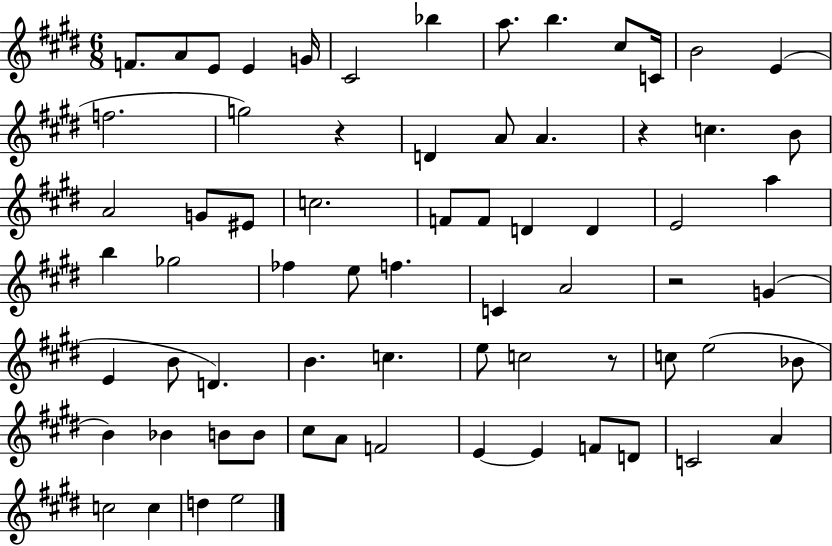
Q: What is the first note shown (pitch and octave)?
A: F4